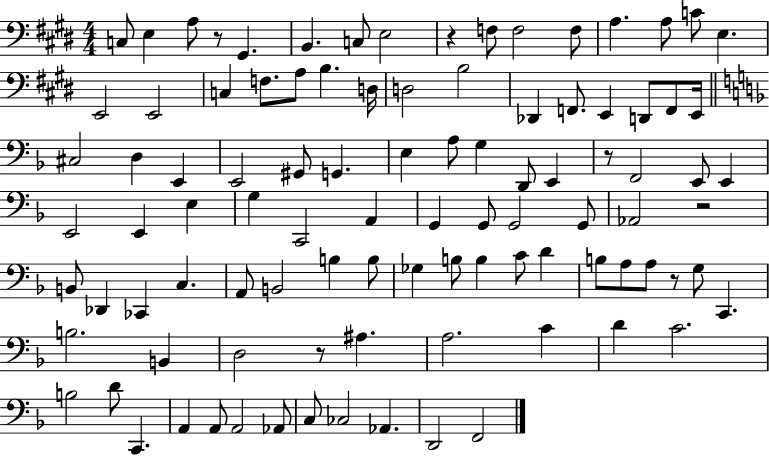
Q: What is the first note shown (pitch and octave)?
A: C3